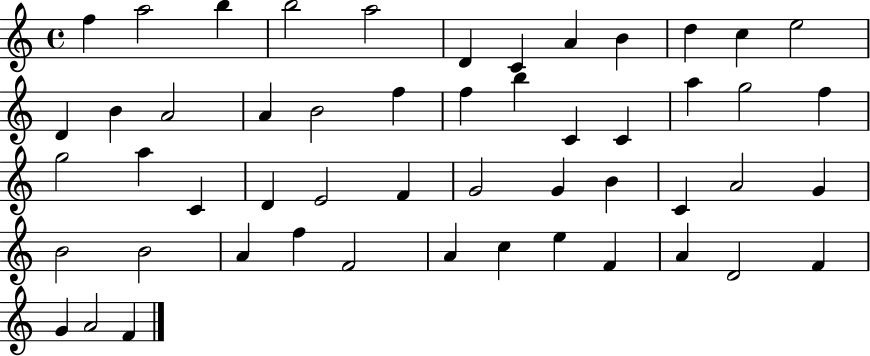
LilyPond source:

{
  \clef treble
  \time 4/4
  \defaultTimeSignature
  \key c \major
  f''4 a''2 b''4 | b''2 a''2 | d'4 c'4 a'4 b'4 | d''4 c''4 e''2 | \break d'4 b'4 a'2 | a'4 b'2 f''4 | f''4 b''4 c'4 c'4 | a''4 g''2 f''4 | \break g''2 a''4 c'4 | d'4 e'2 f'4 | g'2 g'4 b'4 | c'4 a'2 g'4 | \break b'2 b'2 | a'4 f''4 f'2 | a'4 c''4 e''4 f'4 | a'4 d'2 f'4 | \break g'4 a'2 f'4 | \bar "|."
}